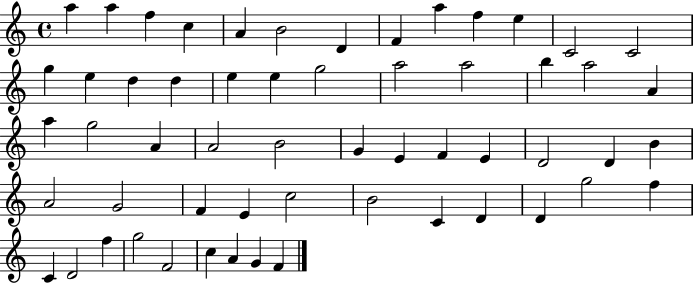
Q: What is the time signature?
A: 4/4